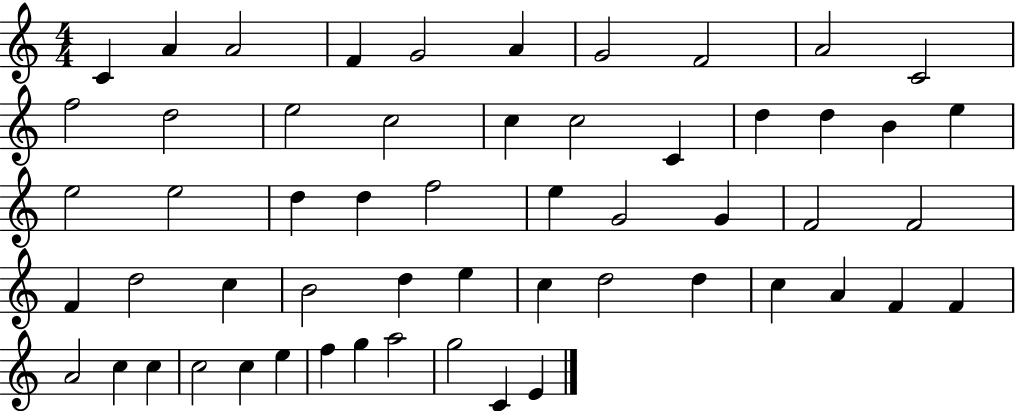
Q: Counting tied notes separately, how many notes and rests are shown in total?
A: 56